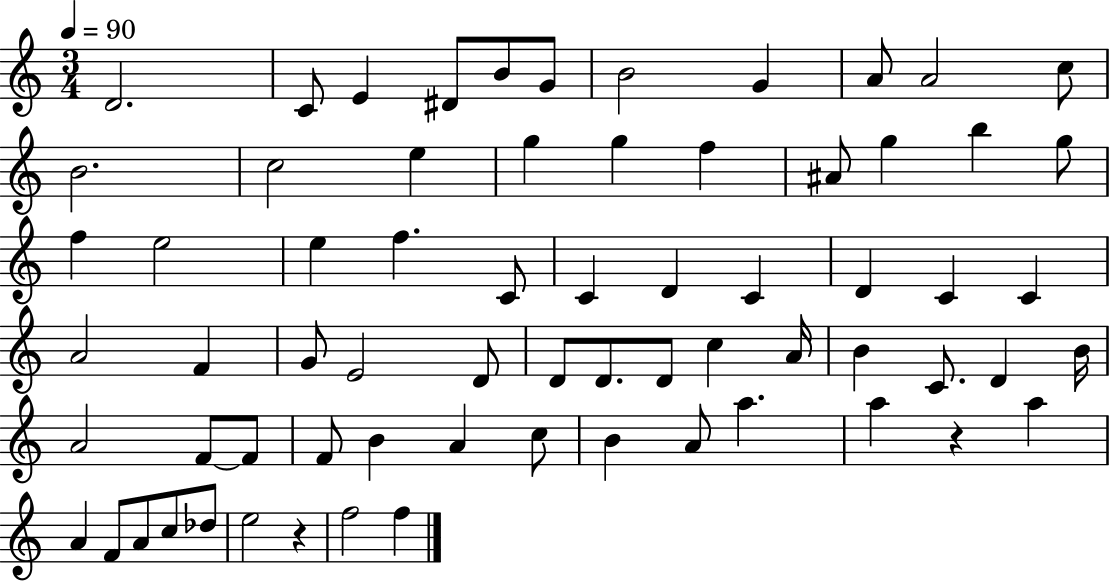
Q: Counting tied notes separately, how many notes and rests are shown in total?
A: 68